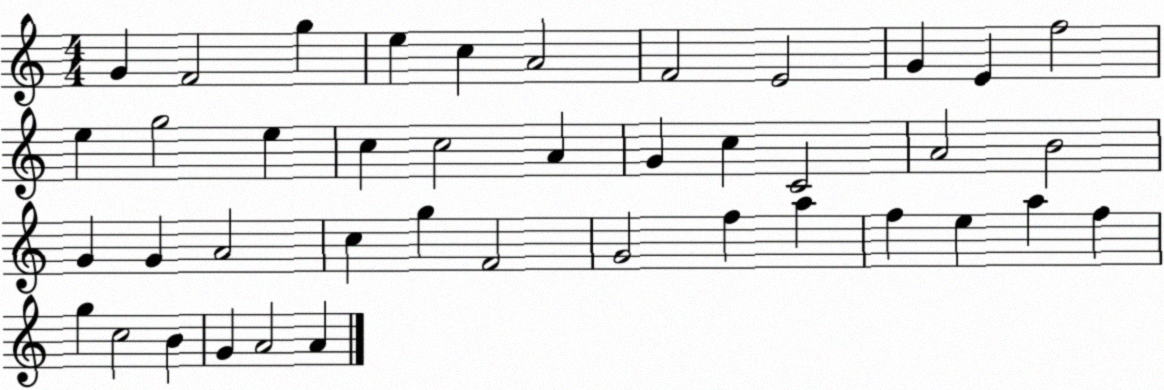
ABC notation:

X:1
T:
M:4/4
L:1/8
K:C
G2 F4 g2 | e2 c2 A4 | F4 E4 | G2 E2 f4 |
e2 g4 e2 | c2 c4 A2 | G2 c2 C4 | A4 B4 |
G2 G2 A4 | c2 g2 F4 | G4 f2 a2 | f2 e2 a2 f2 |
g2 c4 B2 | G2 A4 A2 |]